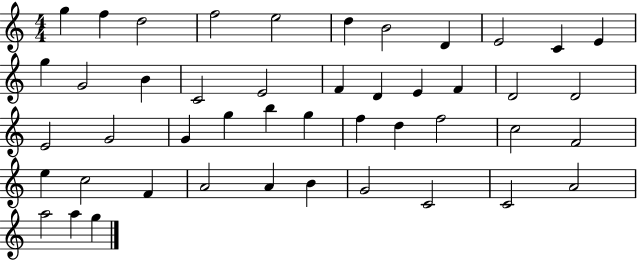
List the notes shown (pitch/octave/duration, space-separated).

G5/q F5/q D5/h F5/h E5/h D5/q B4/h D4/q E4/h C4/q E4/q G5/q G4/h B4/q C4/h E4/h F4/q D4/q E4/q F4/q D4/h D4/h E4/h G4/h G4/q G5/q B5/q G5/q F5/q D5/q F5/h C5/h F4/h E5/q C5/h F4/q A4/h A4/q B4/q G4/h C4/h C4/h A4/h A5/h A5/q G5/q